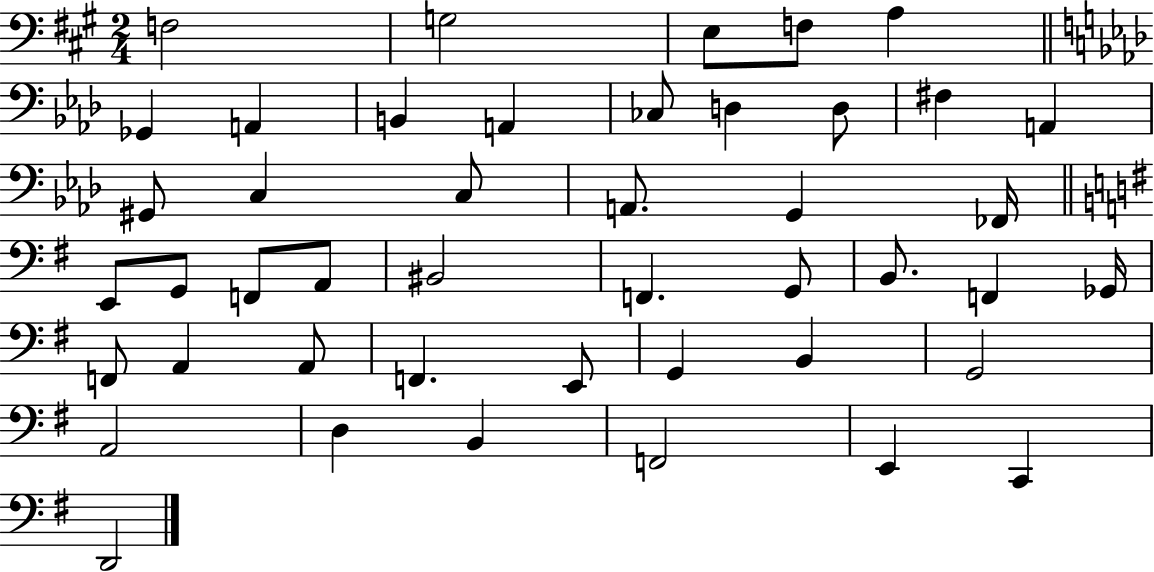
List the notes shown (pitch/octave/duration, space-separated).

F3/h G3/h E3/e F3/e A3/q Gb2/q A2/q B2/q A2/q Cb3/e D3/q D3/e F#3/q A2/q G#2/e C3/q C3/e A2/e. G2/q Fb2/s E2/e G2/e F2/e A2/e B#2/h F2/q. G2/e B2/e. F2/q Gb2/s F2/e A2/q A2/e F2/q. E2/e G2/q B2/q G2/h A2/h D3/q B2/q F2/h E2/q C2/q D2/h